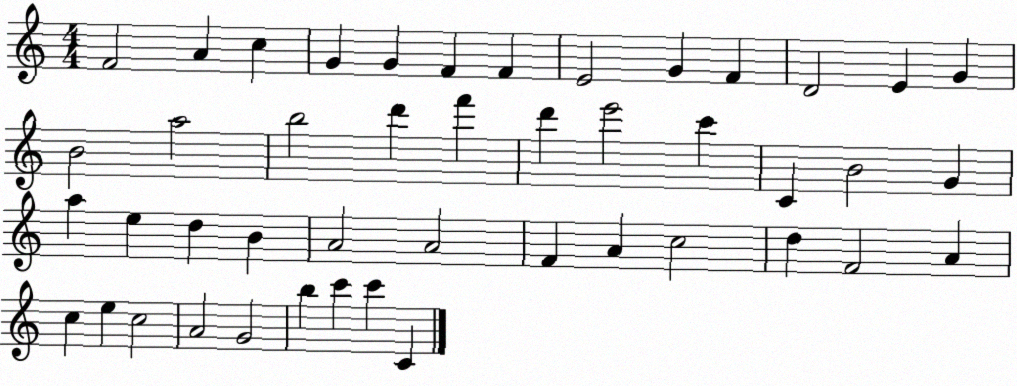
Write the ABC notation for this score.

X:1
T:
M:4/4
L:1/8
K:C
F4 A2 c2 | G2 G2 F2 F2 | E4 G2 F2 | D4 E2 G2 |
B4 a4 | b4 d'2 f'2 | d'2 e'4 c'2 | C2 B4 G2 |
a2 e2 d2 B2 | A4 A4 | F2 A2 c4 | d2 F4 A2 |
c2 e2 c4 | A4 G4 | b2 c'2 c'2 C2 |]